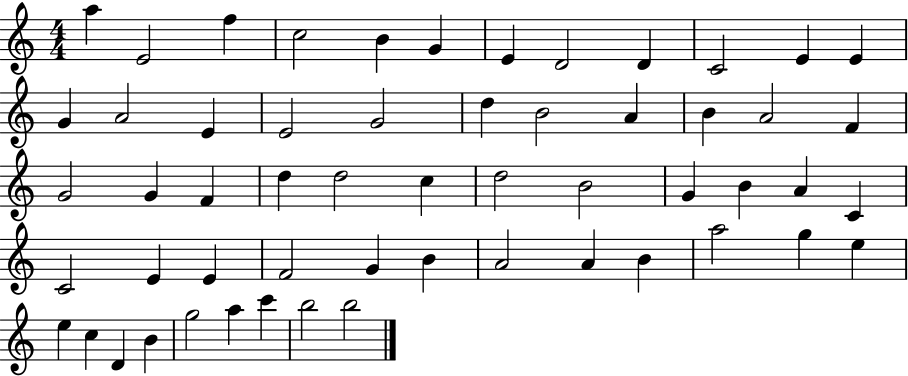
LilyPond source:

{
  \clef treble
  \numericTimeSignature
  \time 4/4
  \key c \major
  a''4 e'2 f''4 | c''2 b'4 g'4 | e'4 d'2 d'4 | c'2 e'4 e'4 | \break g'4 a'2 e'4 | e'2 g'2 | d''4 b'2 a'4 | b'4 a'2 f'4 | \break g'2 g'4 f'4 | d''4 d''2 c''4 | d''2 b'2 | g'4 b'4 a'4 c'4 | \break c'2 e'4 e'4 | f'2 g'4 b'4 | a'2 a'4 b'4 | a''2 g''4 e''4 | \break e''4 c''4 d'4 b'4 | g''2 a''4 c'''4 | b''2 b''2 | \bar "|."
}